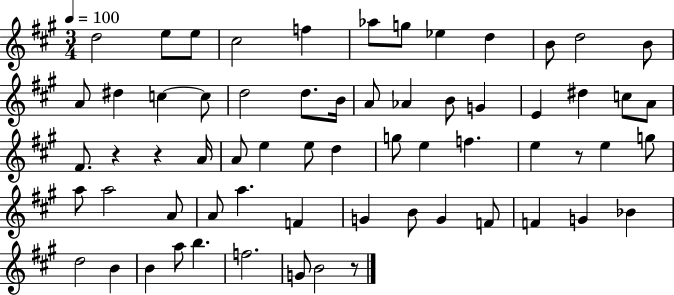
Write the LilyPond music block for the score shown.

{
  \clef treble
  \numericTimeSignature
  \time 3/4
  \key a \major
  \tempo 4 = 100
  d''2 e''8 e''8 | cis''2 f''4 | aes''8 g''8 ees''4 d''4 | b'8 d''2 b'8 | \break a'8 dis''4 c''4~ c''8 | d''2 d''8. b'16 | a'8 aes'4 b'8 g'4 | e'4 dis''4 c''8 a'8 | \break fis'8. r4 r4 a'16 | a'8 e''4 e''8 d''4 | g''8 e''4 f''4. | e''4 r8 e''4 g''8 | \break a''8 a''2 a'8 | a'8 a''4. f'4 | g'4 b'8 g'4 f'8 | f'4 g'4 bes'4 | \break d''2 b'4 | b'4 a''8 b''4. | f''2. | g'8 b'2 r8 | \break \bar "|."
}